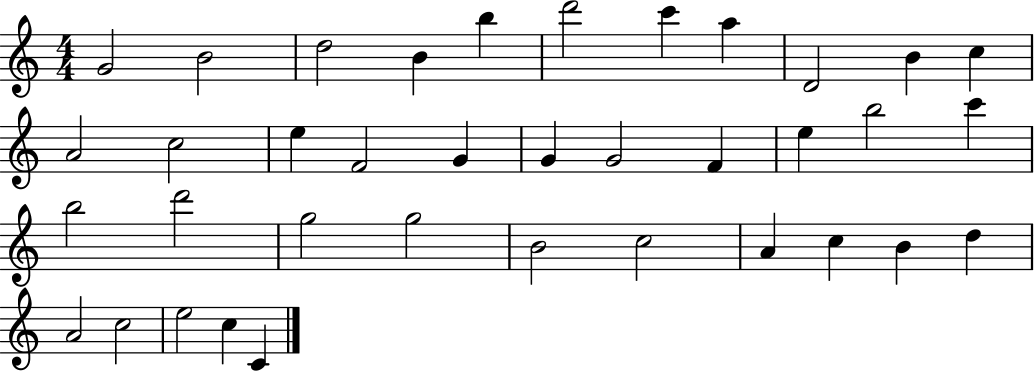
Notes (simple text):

G4/h B4/h D5/h B4/q B5/q D6/h C6/q A5/q D4/h B4/q C5/q A4/h C5/h E5/q F4/h G4/q G4/q G4/h F4/q E5/q B5/h C6/q B5/h D6/h G5/h G5/h B4/h C5/h A4/q C5/q B4/q D5/q A4/h C5/h E5/h C5/q C4/q